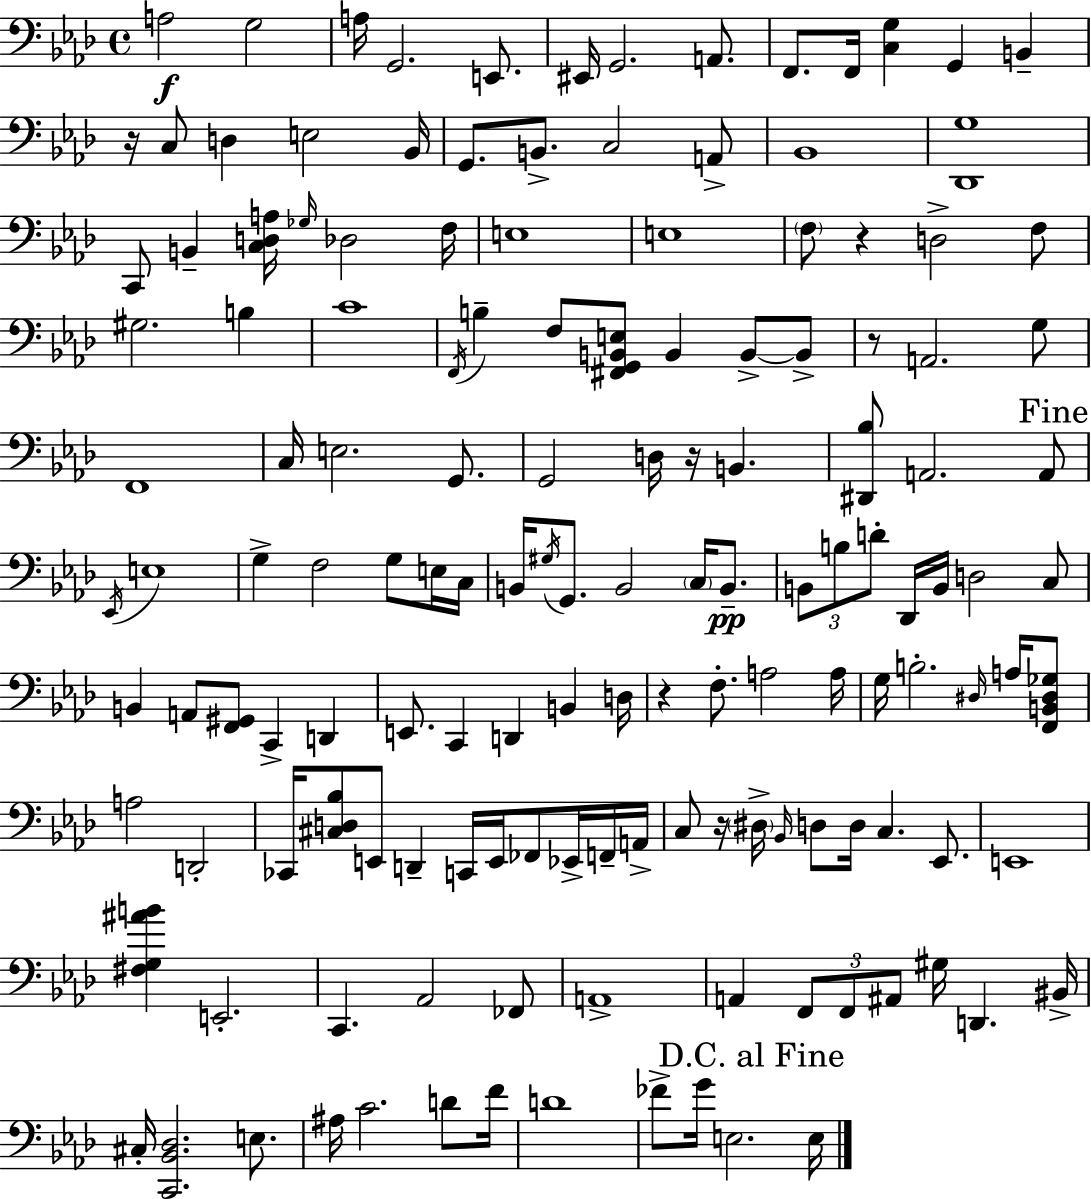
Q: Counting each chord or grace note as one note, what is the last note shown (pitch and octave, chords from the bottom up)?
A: E3